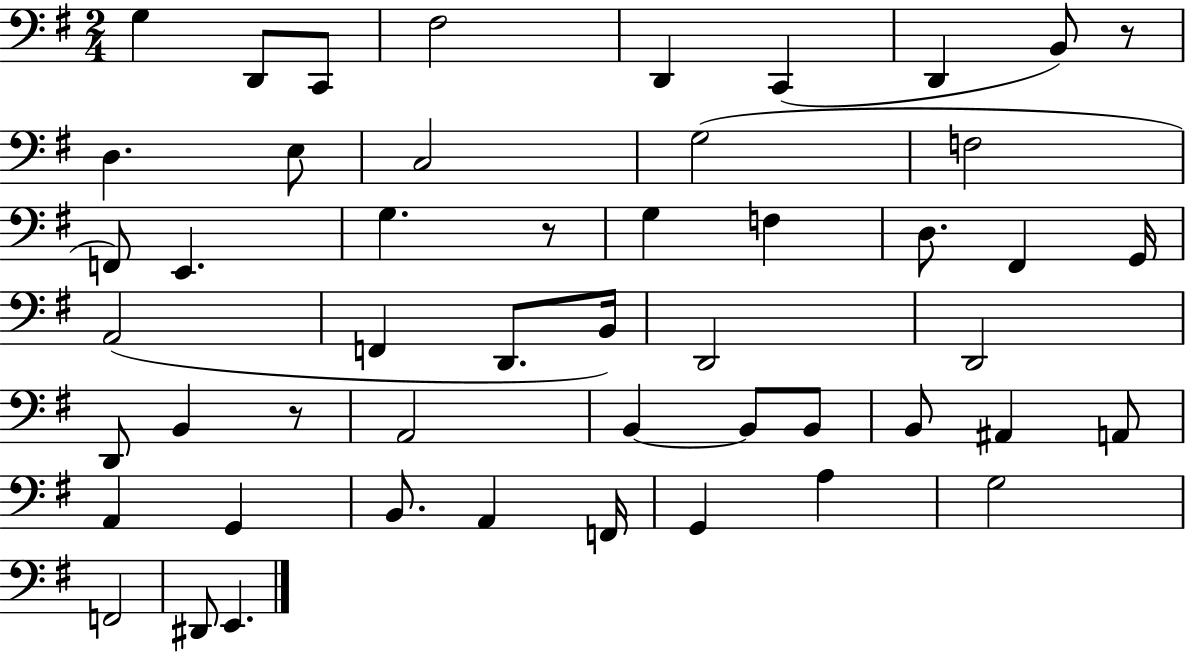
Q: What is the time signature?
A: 2/4